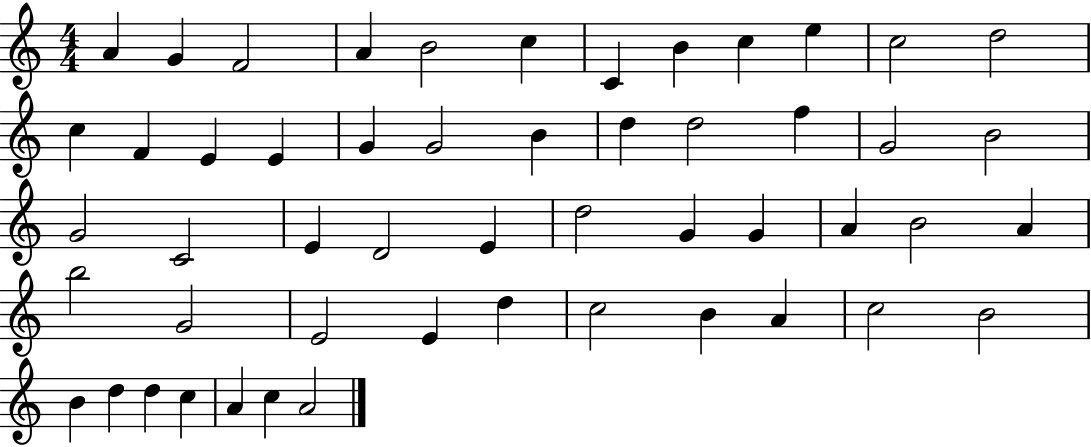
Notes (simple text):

A4/q G4/q F4/h A4/q B4/h C5/q C4/q B4/q C5/q E5/q C5/h D5/h C5/q F4/q E4/q E4/q G4/q G4/h B4/q D5/q D5/h F5/q G4/h B4/h G4/h C4/h E4/q D4/h E4/q D5/h G4/q G4/q A4/q B4/h A4/q B5/h G4/h E4/h E4/q D5/q C5/h B4/q A4/q C5/h B4/h B4/q D5/q D5/q C5/q A4/q C5/q A4/h